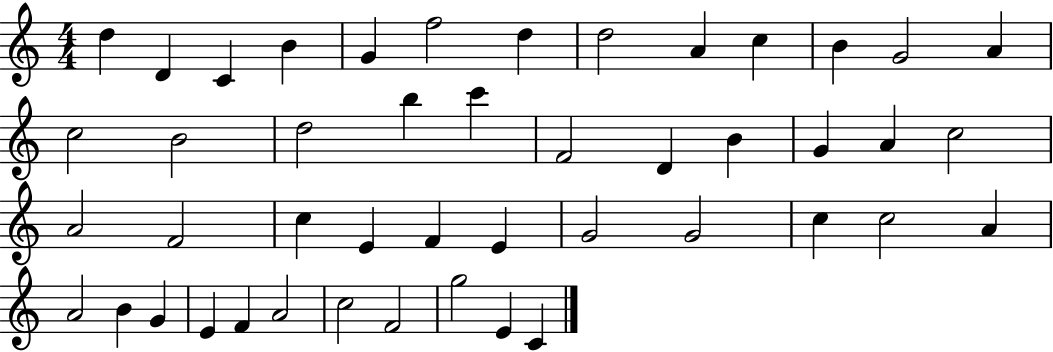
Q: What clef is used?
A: treble